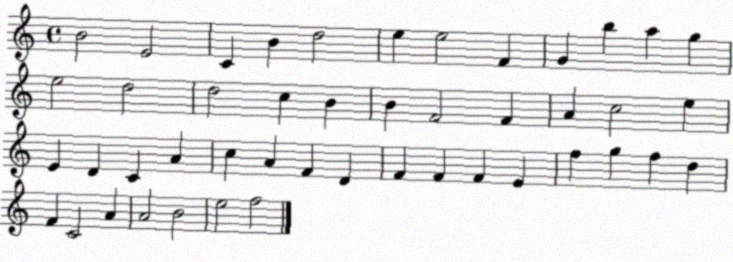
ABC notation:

X:1
T:
M:C
L:1/8
K:C
B4 E4 | C2 B2 d4 | e2 e4 F2 | G2 b2 a2 g2 |
e4 d4 | d4 c2 B2 | B2 F4 F2 | A2 c4 e2 |
E2 D2 C2 A2 | c2 A2 F2 D2 | F2 F2 F2 E2 | f2 g2 f2 d2 |
F2 C4 A2 | A4 B4 | e4 f4 |]